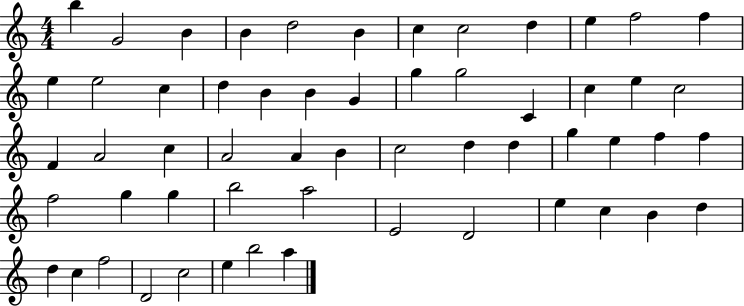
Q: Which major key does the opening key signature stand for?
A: C major